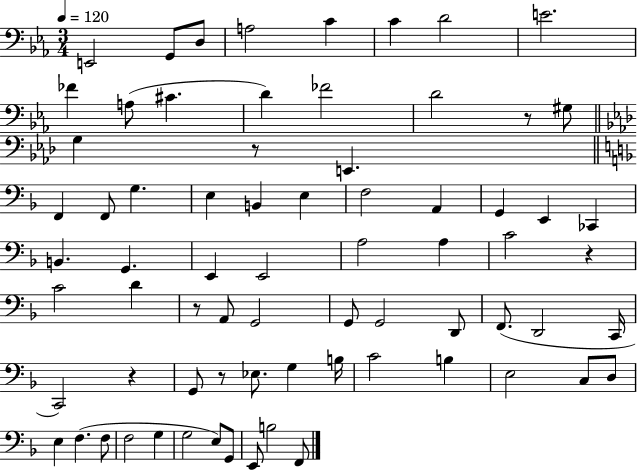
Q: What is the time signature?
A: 3/4